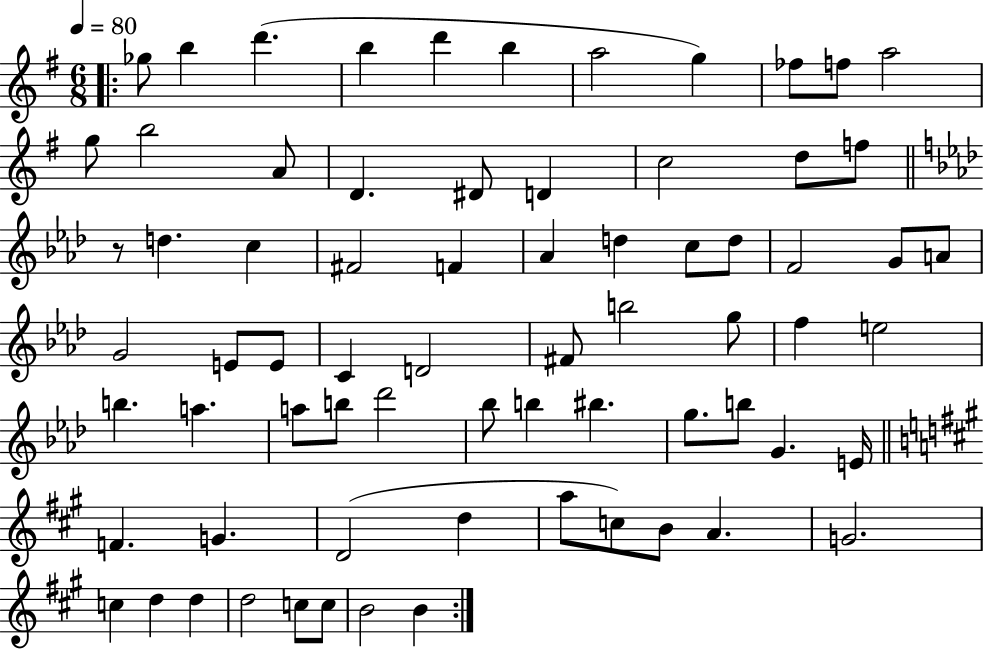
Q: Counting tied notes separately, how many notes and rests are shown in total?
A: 71